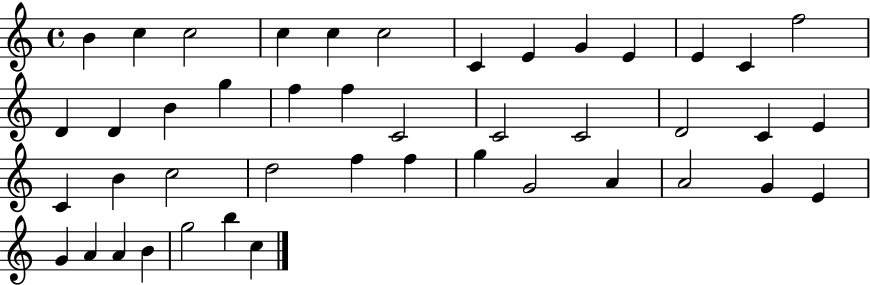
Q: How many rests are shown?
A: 0